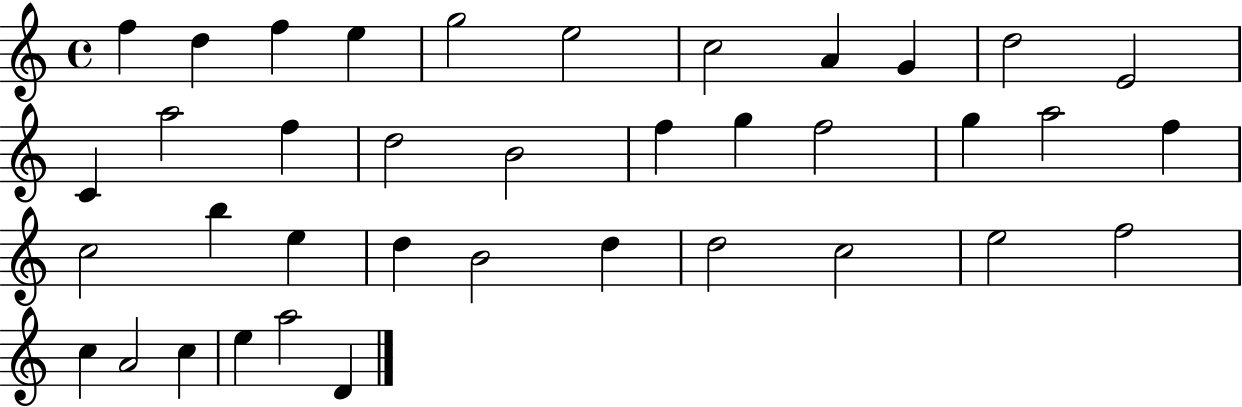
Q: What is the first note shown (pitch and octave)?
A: F5